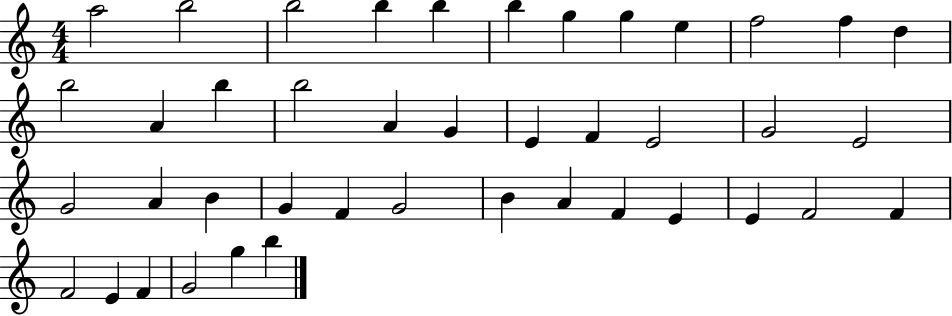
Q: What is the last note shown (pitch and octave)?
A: B5